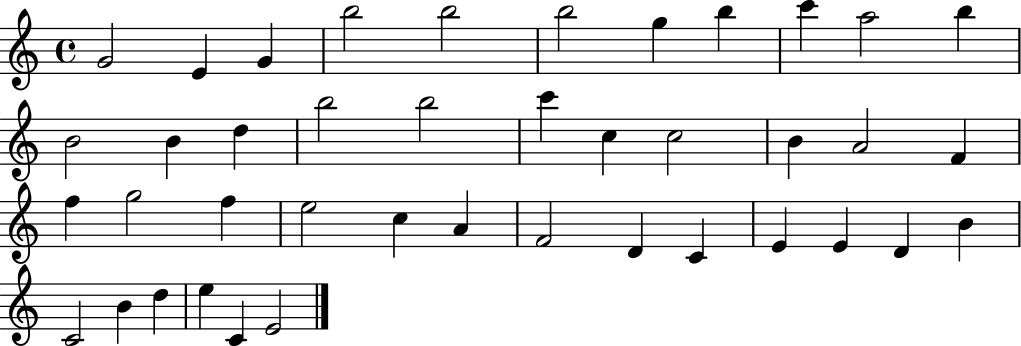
{
  \clef treble
  \time 4/4
  \defaultTimeSignature
  \key c \major
  g'2 e'4 g'4 | b''2 b''2 | b''2 g''4 b''4 | c'''4 a''2 b''4 | \break b'2 b'4 d''4 | b''2 b''2 | c'''4 c''4 c''2 | b'4 a'2 f'4 | \break f''4 g''2 f''4 | e''2 c''4 a'4 | f'2 d'4 c'4 | e'4 e'4 d'4 b'4 | \break c'2 b'4 d''4 | e''4 c'4 e'2 | \bar "|."
}